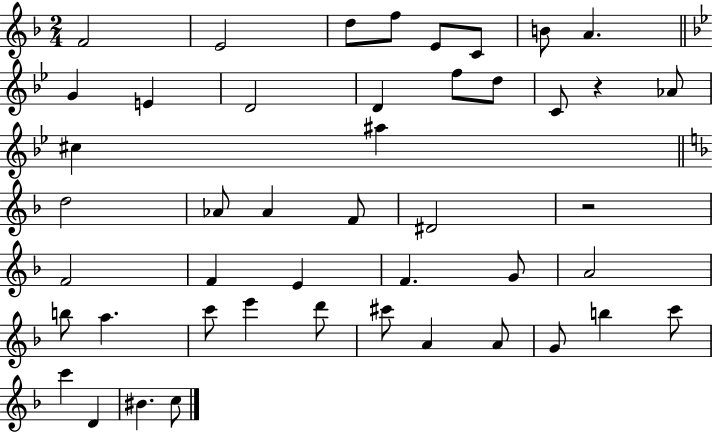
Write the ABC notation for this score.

X:1
T:
M:2/4
L:1/8
K:F
F4 | E4 | d f E C | =B A3 ||
K:Bb
G2 =E2 | D4 | D2 f d | C z2 _A |
^c2 ^a2 ||
K:F
d4 | _A _A2 F | ^D4 | z4 |
F4 | F2 E2 | F3 G | A4 |
=b a3 | c' e'2 d' | ^c' A2 A | G =b2 c' |
c'2 D2 | ^B3 c |]